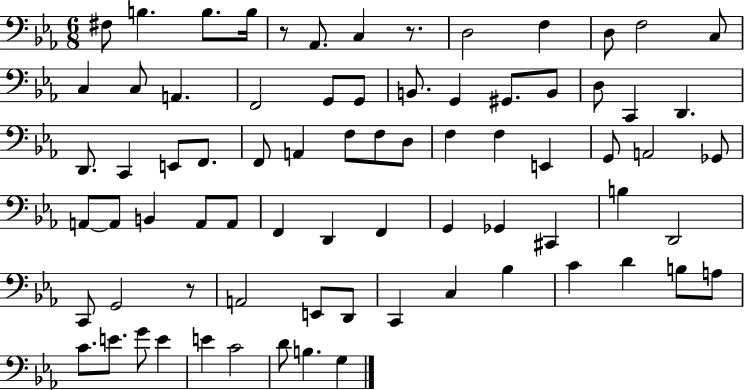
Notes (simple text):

F#3/e B3/q. B3/e. B3/s R/e Ab2/e. C3/q R/e. D3/h F3/q D3/e F3/h C3/e C3/q C3/e A2/q. F2/h G2/e G2/e B2/e. G2/q G#2/e. B2/e D3/e C2/q D2/q. D2/e. C2/q E2/e F2/e. F2/e A2/q F3/e F3/e D3/e F3/q F3/q E2/q G2/e A2/h Gb2/e A2/e A2/e B2/q A2/e A2/e F2/q D2/q F2/q G2/q Gb2/q C#2/q B3/q D2/h C2/e G2/h R/e A2/h E2/e D2/e C2/q C3/q Bb3/q C4/q D4/q B3/e A3/e C4/e. E4/e. G4/e E4/q E4/q C4/h D4/e B3/q. G3/q